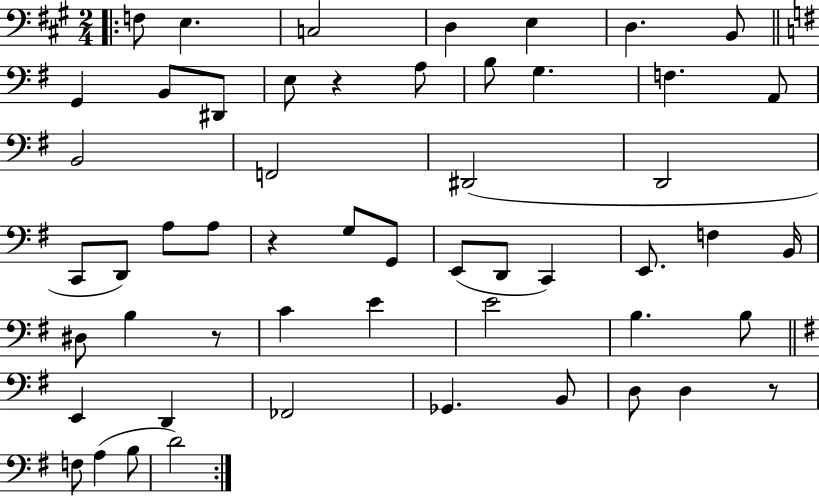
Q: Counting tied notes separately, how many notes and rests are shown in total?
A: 54